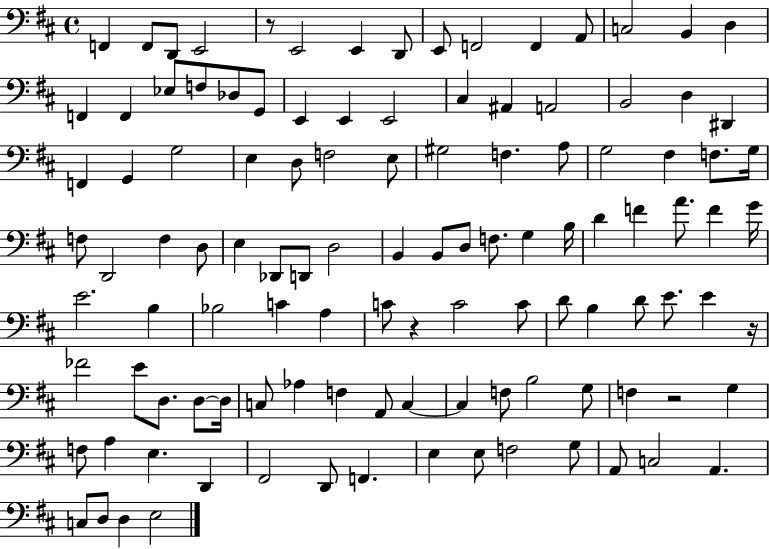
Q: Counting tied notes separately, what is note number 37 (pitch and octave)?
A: G#3